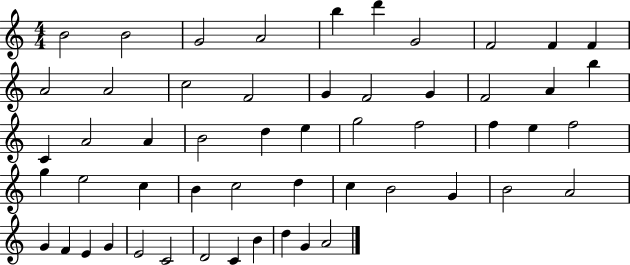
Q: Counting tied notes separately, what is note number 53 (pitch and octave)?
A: G4